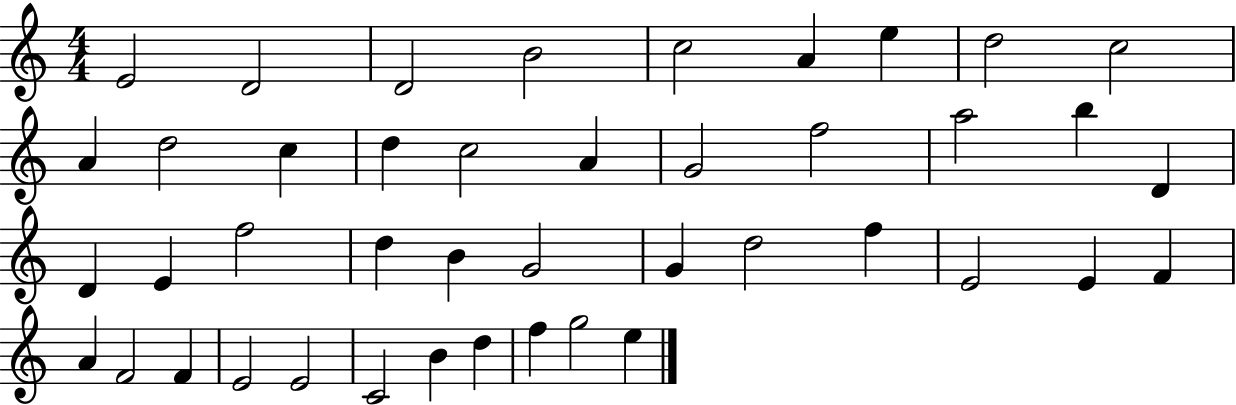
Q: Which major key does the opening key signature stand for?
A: C major